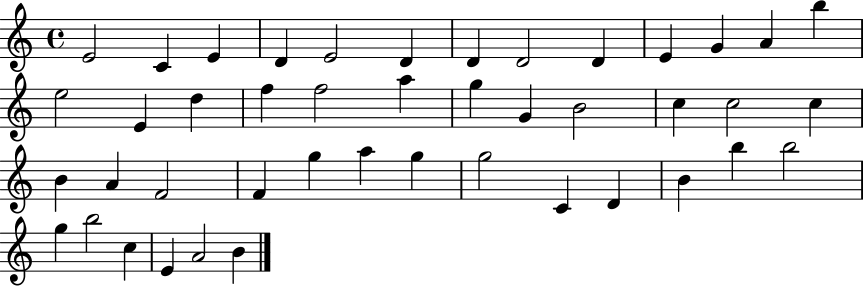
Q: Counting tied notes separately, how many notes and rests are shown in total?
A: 44